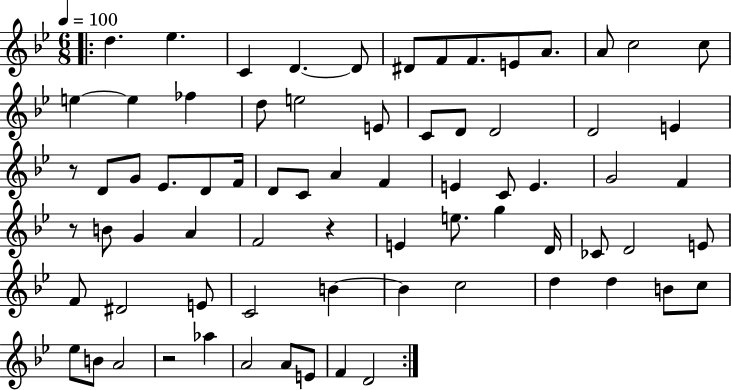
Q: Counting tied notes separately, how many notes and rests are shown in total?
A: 73